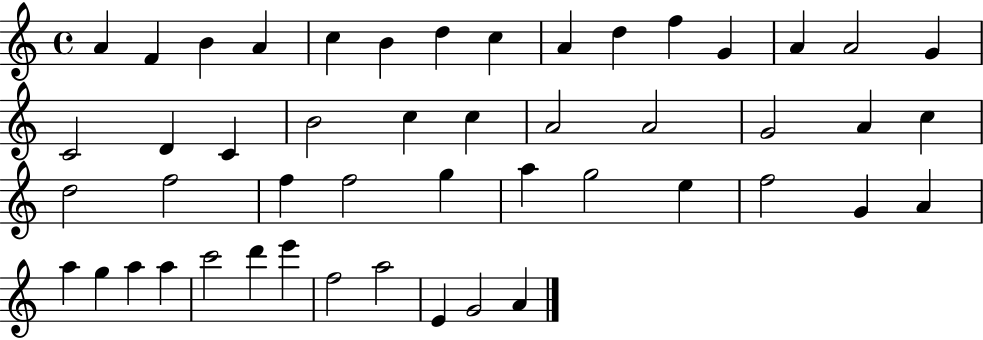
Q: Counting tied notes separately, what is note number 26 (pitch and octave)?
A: C5